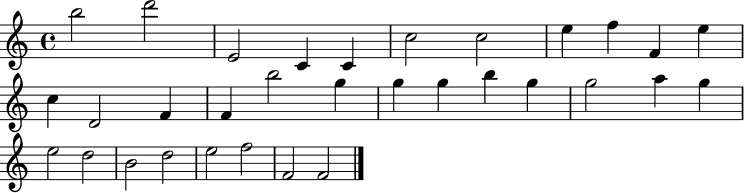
{
  \clef treble
  \time 4/4
  \defaultTimeSignature
  \key c \major
  b''2 d'''2 | e'2 c'4 c'4 | c''2 c''2 | e''4 f''4 f'4 e''4 | \break c''4 d'2 f'4 | f'4 b''2 g''4 | g''4 g''4 b''4 g''4 | g''2 a''4 g''4 | \break e''2 d''2 | b'2 d''2 | e''2 f''2 | f'2 f'2 | \break \bar "|."
}